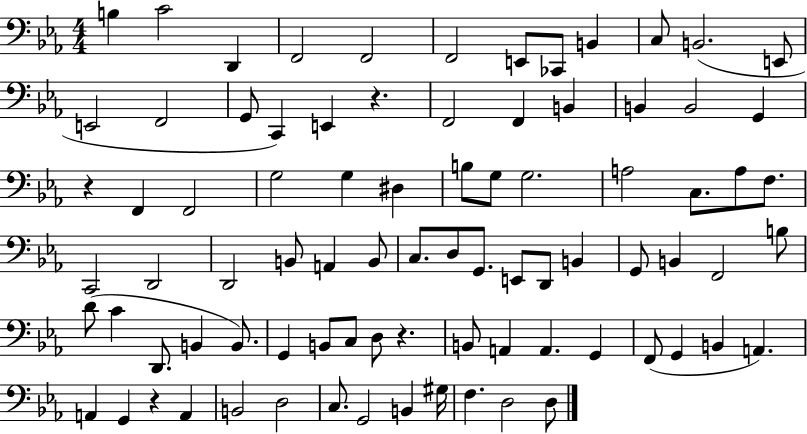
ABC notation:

X:1
T:
M:4/4
L:1/8
K:Eb clef=bass
=B,2 C4 D,,2 | F,,4 F,,4 | F,,4 =E,, _C,, =B,,2 | C, (=B,,6 =E,, |
=E,,4 F,,4 | G,, C,,2) =E,,2 z3 | F,,4 F,,2 =B,,2 | =B,,2 =B,,4 G,,2 |
z2 F,,2 F,,4 | G,4 G,2 ^D,2 | =B, G, G,6 | =A,4 C,3/2 =A, F,3/2 |
C,,4 D,,4 | D,,4 =B,, =A,,2 =B,, | C,3/2 D, G,,3/2 =E,, D,, =B,,2 | G,, =B,,2 F,,4 =B, |
(D C2 D,,3/2 =B,,2 =B,,3/2) | G,,2 =B,, C, D, z3 | =B,, =A,,2 =A,,3 G,,2 | (F,, G,,2 =B,,2 =A,,3) |
=A,,2 G,,2 z2 =A,,2 | =B,,4 D,4 | C,3/2 G,,4 =B,,2 ^G,/2 | F,3 D,4 D, |]